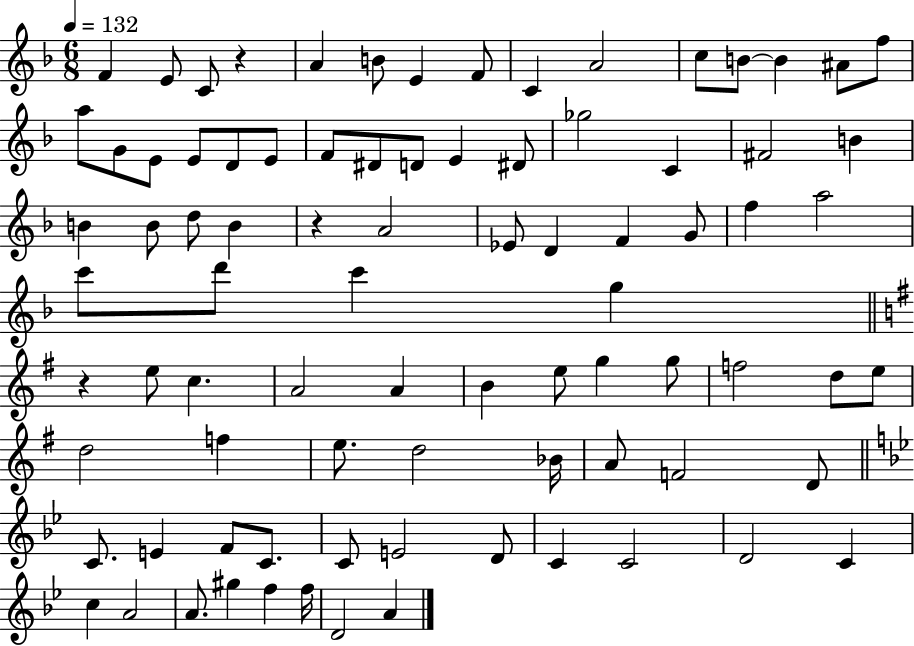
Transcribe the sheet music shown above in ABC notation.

X:1
T:
M:6/8
L:1/8
Q:1/4=132
K:F
F2 E C z2 | A2 =B E2 F | C2 A4 | c =B- =B2 ^A f |
a G E E D E | F ^D =D E2 ^D | _g4 C2 | ^F4 =B2 |
=B2 =B d =B2 | z2 A4 | _E D2 F2 G | f2 a4 |
c' d' c'2 g2 ||
K:Em
z2 e c3 | A4 A2 | B2 e g2 g | =f4 d e |
d4 =f2 | e3/2 d4 _B/2 | A =F4 D ||
K:Gm
C3/2 =E2 F C3/2 | C =E4 D | C2 C4 | D4 C2 |
c2 A4 | A3/2 ^g2 f2 f/2 | D4 A2 |]